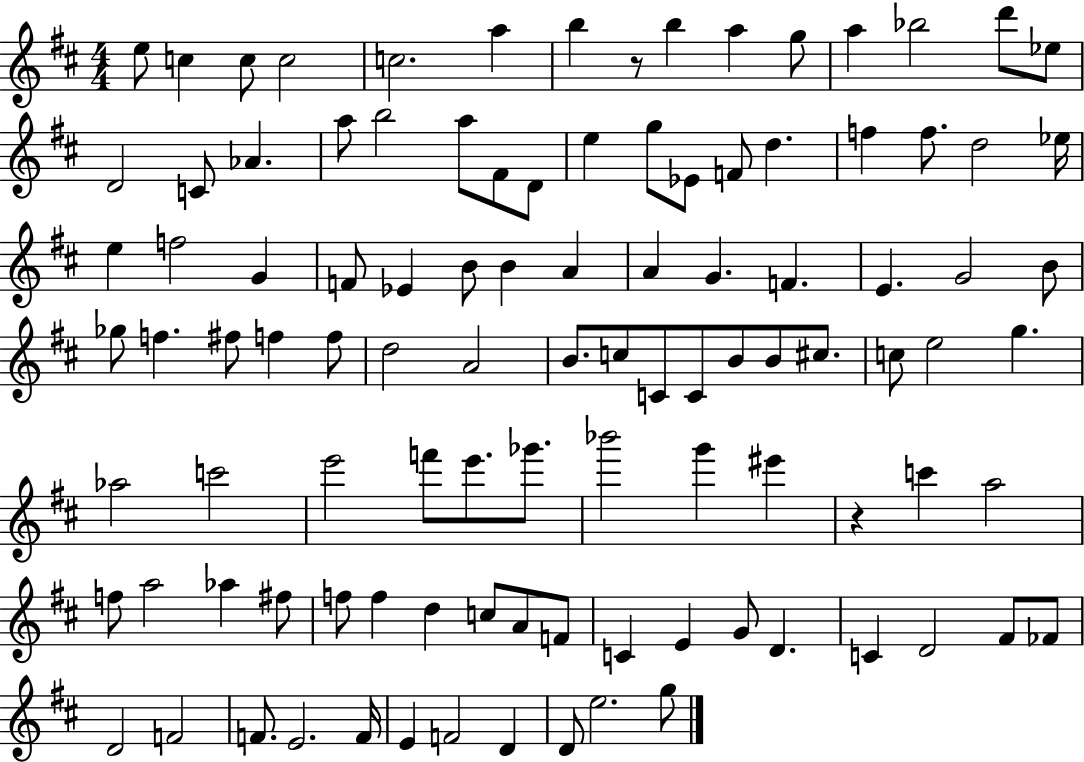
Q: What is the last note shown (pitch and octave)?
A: G5